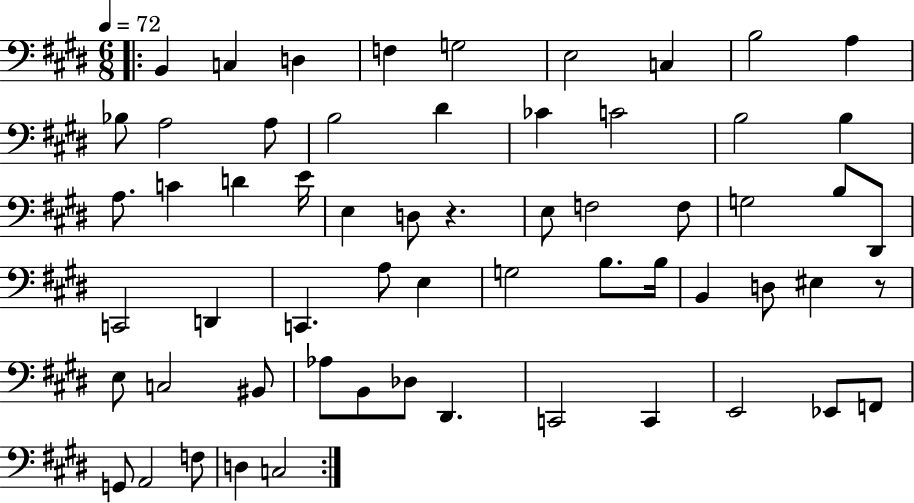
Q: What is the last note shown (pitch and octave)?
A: C3